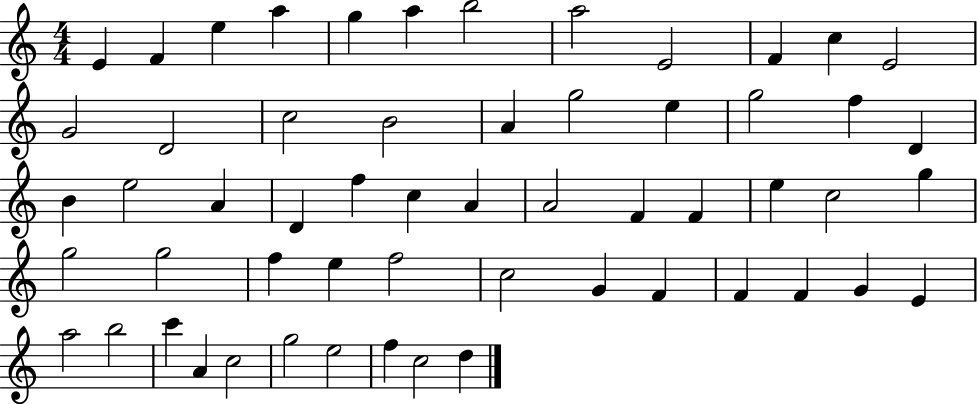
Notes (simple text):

E4/q F4/q E5/q A5/q G5/q A5/q B5/h A5/h E4/h F4/q C5/q E4/h G4/h D4/h C5/h B4/h A4/q G5/h E5/q G5/h F5/q D4/q B4/q E5/h A4/q D4/q F5/q C5/q A4/q A4/h F4/q F4/q E5/q C5/h G5/q G5/h G5/h F5/q E5/q F5/h C5/h G4/q F4/q F4/q F4/q G4/q E4/q A5/h B5/h C6/q A4/q C5/h G5/h E5/h F5/q C5/h D5/q